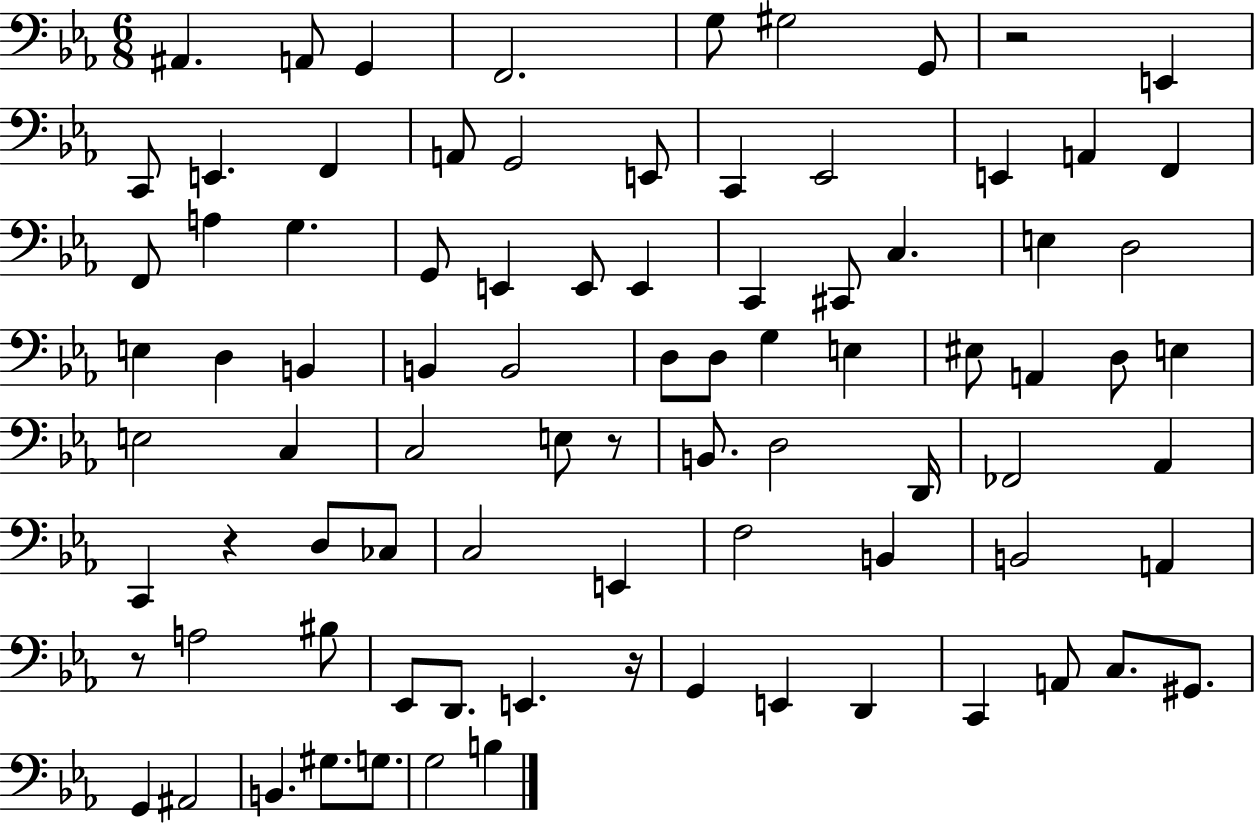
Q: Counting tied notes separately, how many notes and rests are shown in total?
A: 86